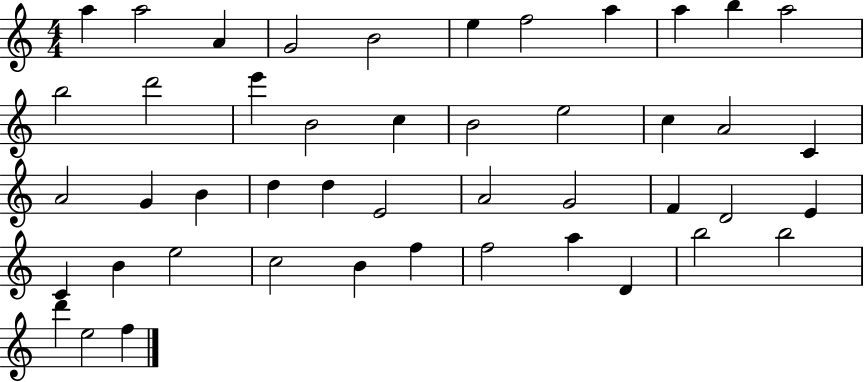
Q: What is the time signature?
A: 4/4